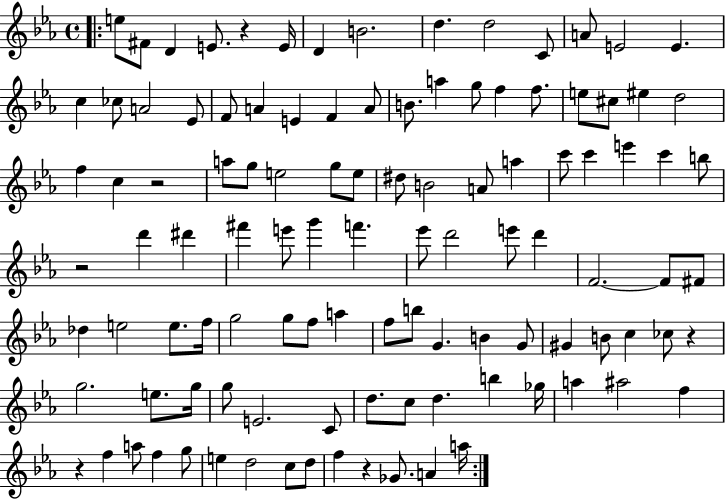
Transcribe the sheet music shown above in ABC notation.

X:1
T:
M:C
L:1/8
K:Eb
|: =e ^F D2 =E3/2 z2 =E/2 | D2 =B6 | d3 d4 C | =A =E4 =E3 |
c2 _c =A4 E | F =A2 =E2 F2 =A | =B3/2 =a2 g f2 f3/2 | =e ^c ^e2 d4 |
f2 c2 z4 | =a g =e4 g =e | ^d =B4 =A =a2 | c' c'2 =e'2 c'2 =b |
z4 d'2 ^d'2 | ^f'2 =e' g'2 =f'3 | e' d'4 =e' d'2 | F6- F ^F |
_d2 =e4 =e3/2 f/2 | g4 g f =a2 | f =b G3 =B2 G | ^G2 =B c2 _c z2 |
g6 =e3/2 g/2 | g =E6 C | d3/2 c d3 =b2 _g/2 | =a2 ^a4 f2 |
z2 f2 =a f2 g | =e2 d4 c d | f2 z2 _G3/2 =A2 =a/2 :|